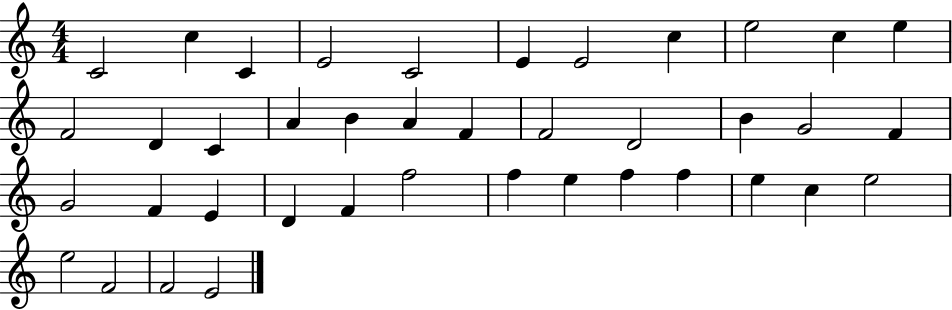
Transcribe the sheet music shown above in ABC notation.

X:1
T:
M:4/4
L:1/8
K:C
C4 c2 C2 | E4 C4 | E2 E4 c2 | e4 c2 e2 |
F4 D2 C2 | A2 B2 A2 F2 | F4 D4 | B2 G4 F2 |
G4 F2 E2 | D2 F2 f4 | f2 e2 f2 f2 | e2 c2 e4 |
e4 F4 | F4 E4 |]